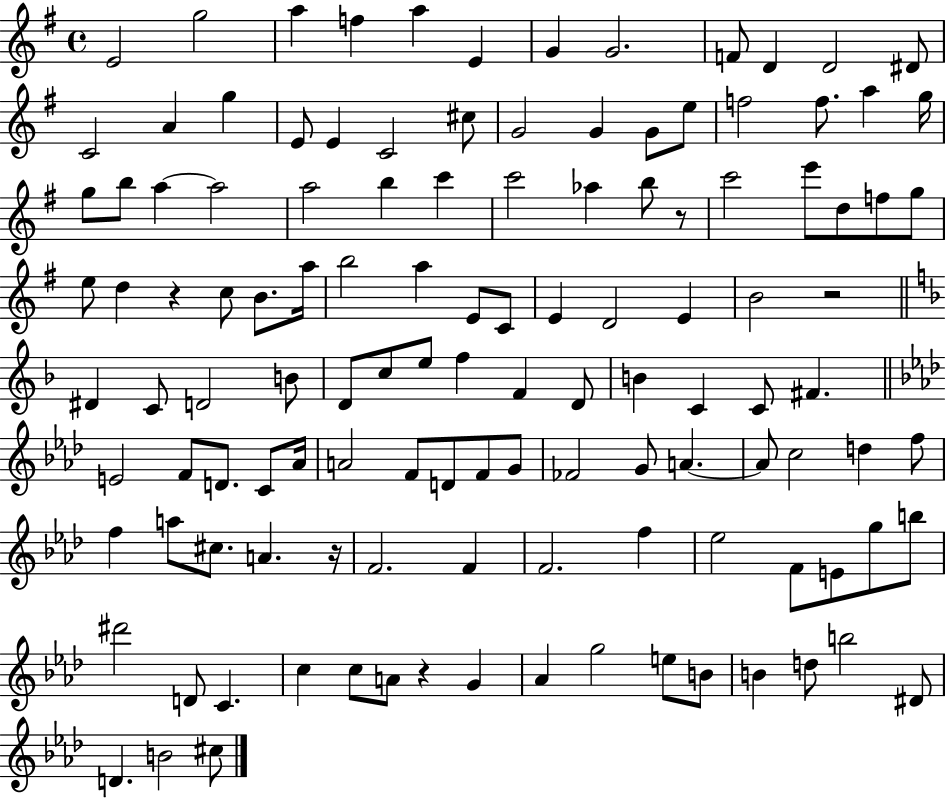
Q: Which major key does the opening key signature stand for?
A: G major